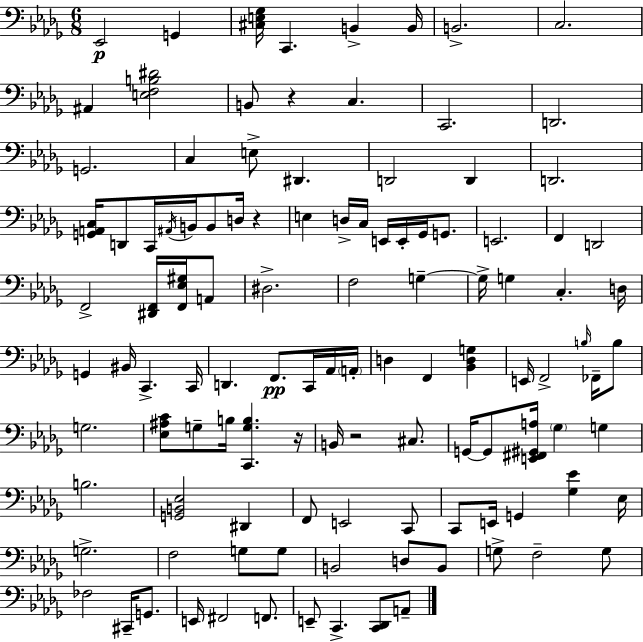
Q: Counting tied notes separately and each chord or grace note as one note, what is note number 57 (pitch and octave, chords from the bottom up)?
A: Ab2